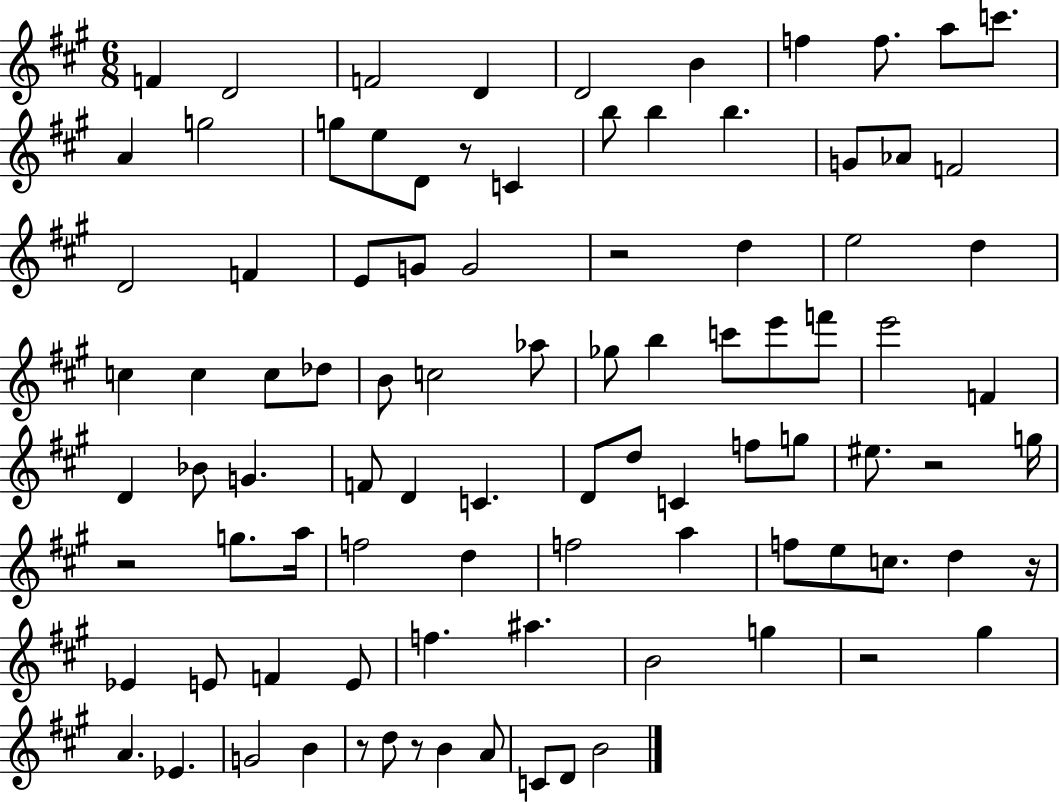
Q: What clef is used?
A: treble